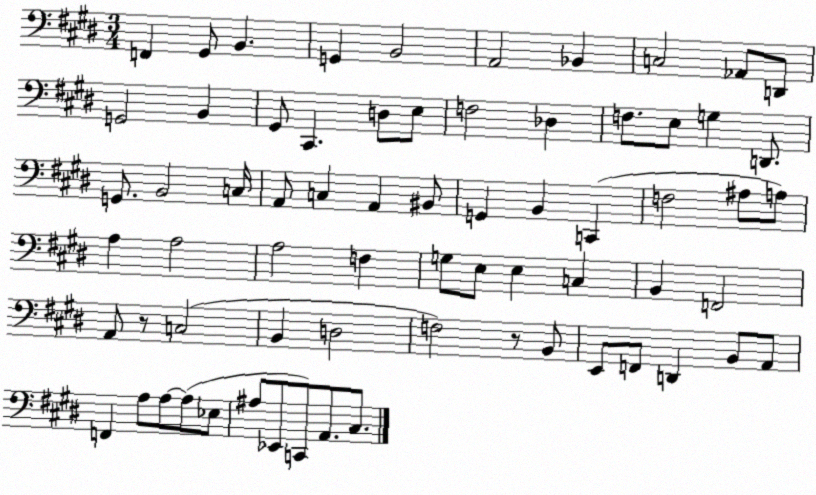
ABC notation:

X:1
T:
M:3/4
L:1/8
K:E clef=bass
=F,,2 G,, B,,3 | =G,,2 B,,4 | A,,4 _B,,2 | =C,4 _A,, =D,, |
=G,,4 B,,2 | G,, C,,3 =D, E, | =F,4 _D,2 | =F,3/2 E, =G,2 =D,,3/2 |
=G,,3/2 B,,4 =C,/2 | A,, =C,2 A,,2 ^B,, | =G,,2 B,,2 (=C,,2 | =F,4 ^A, =A,) |
A,2 A,4 | A,4 =F,2 | =G, E, E,2 =C,2 | B,,2 =F,,4 |
A,, z (=C,4 | B,,2 =D,4 | =F,4) z B,, | E,, =F,, =D,,2 B,, A,, |
=F,,2 A, A,- (A, _E, | ^A, _E,, =C,,) =A,,3/2 ^C,3/2 |]